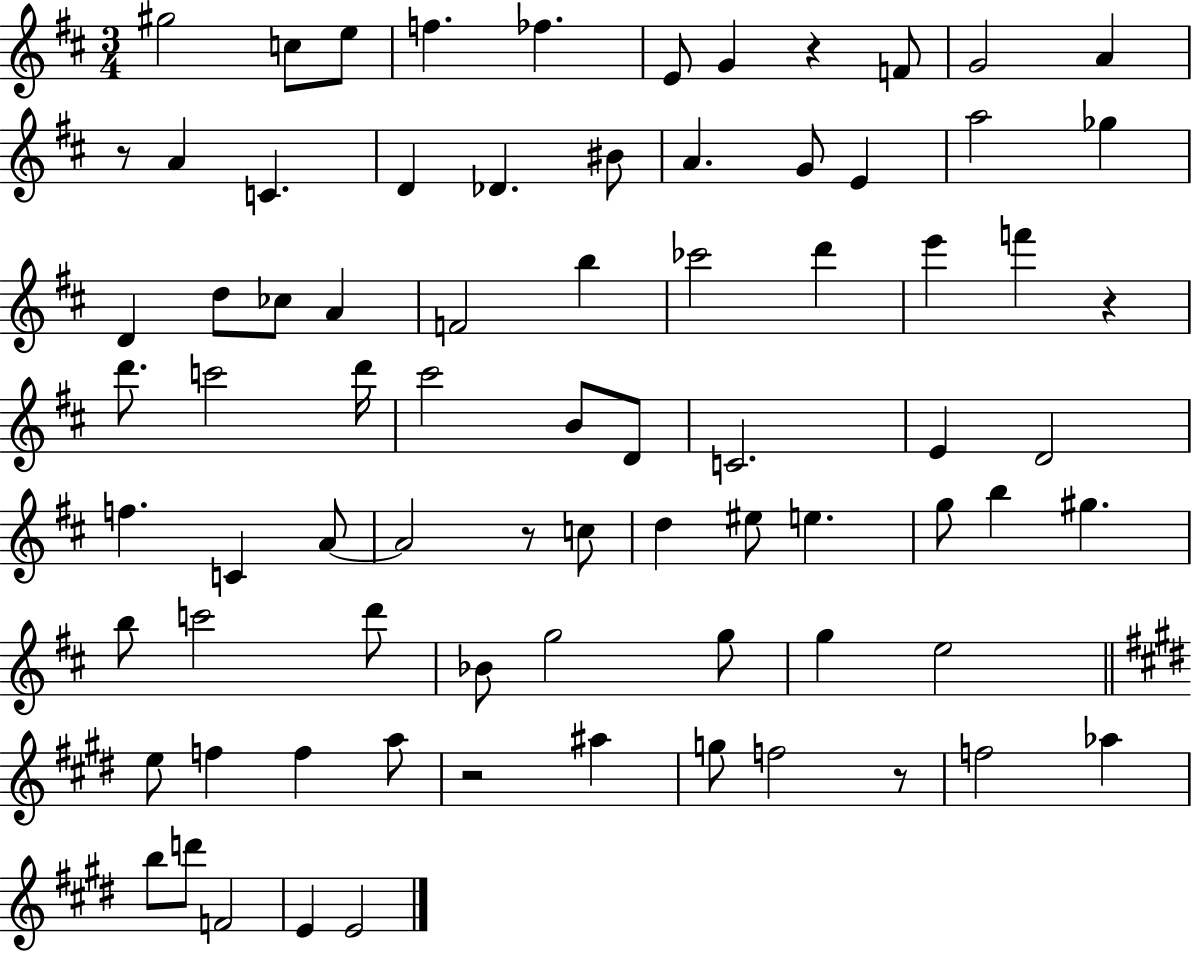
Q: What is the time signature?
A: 3/4